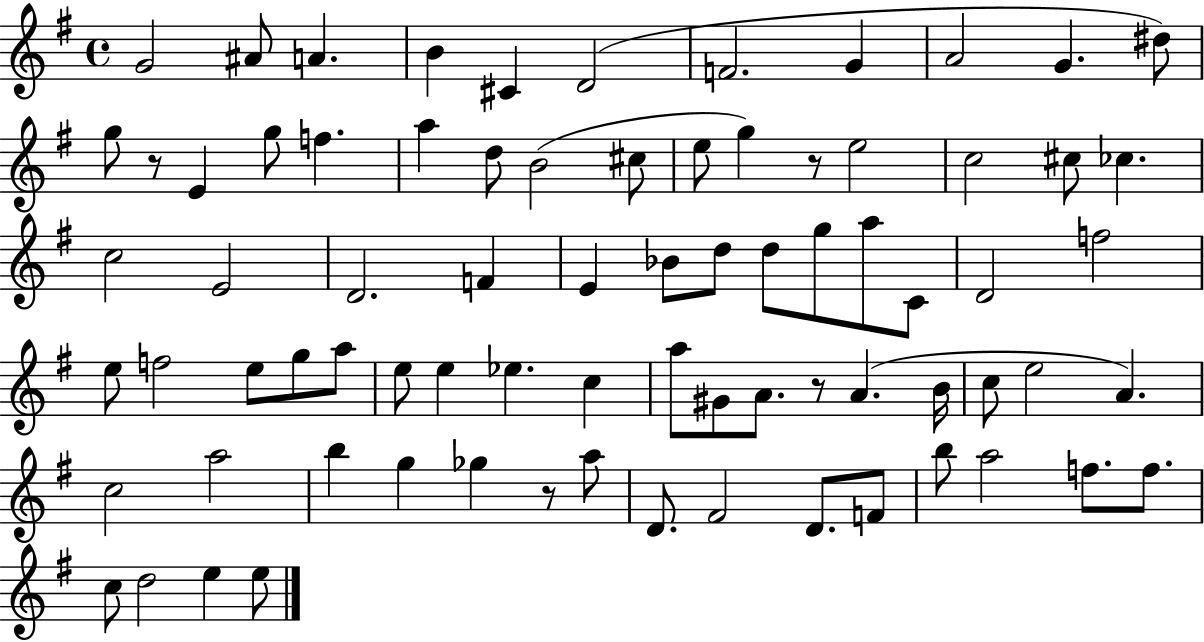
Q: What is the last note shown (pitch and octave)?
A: E5